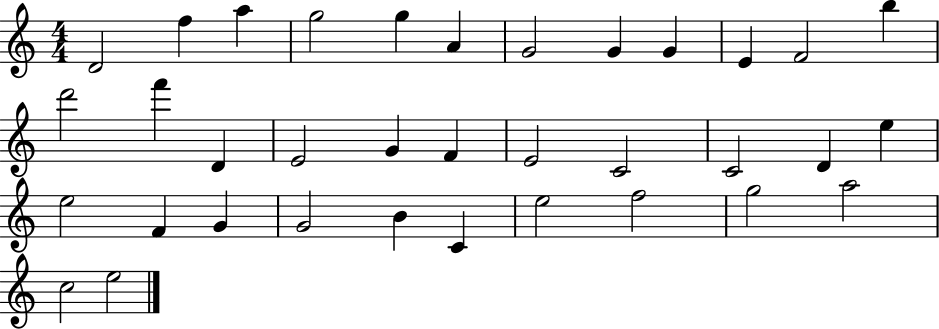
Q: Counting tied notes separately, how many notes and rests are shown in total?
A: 35